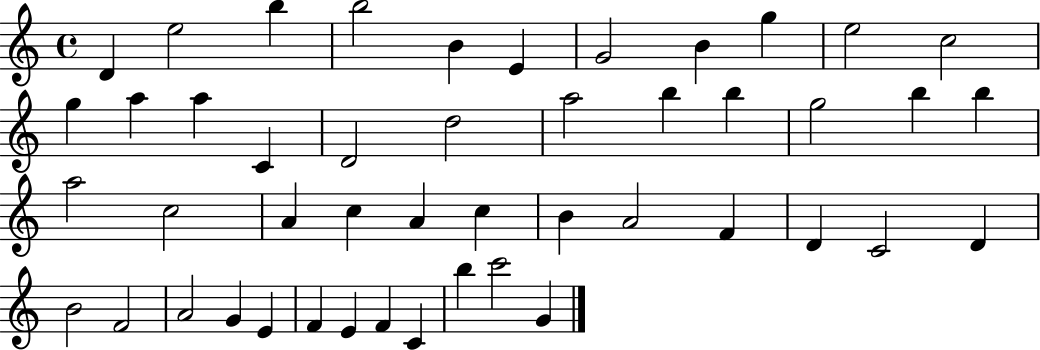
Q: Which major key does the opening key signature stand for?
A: C major